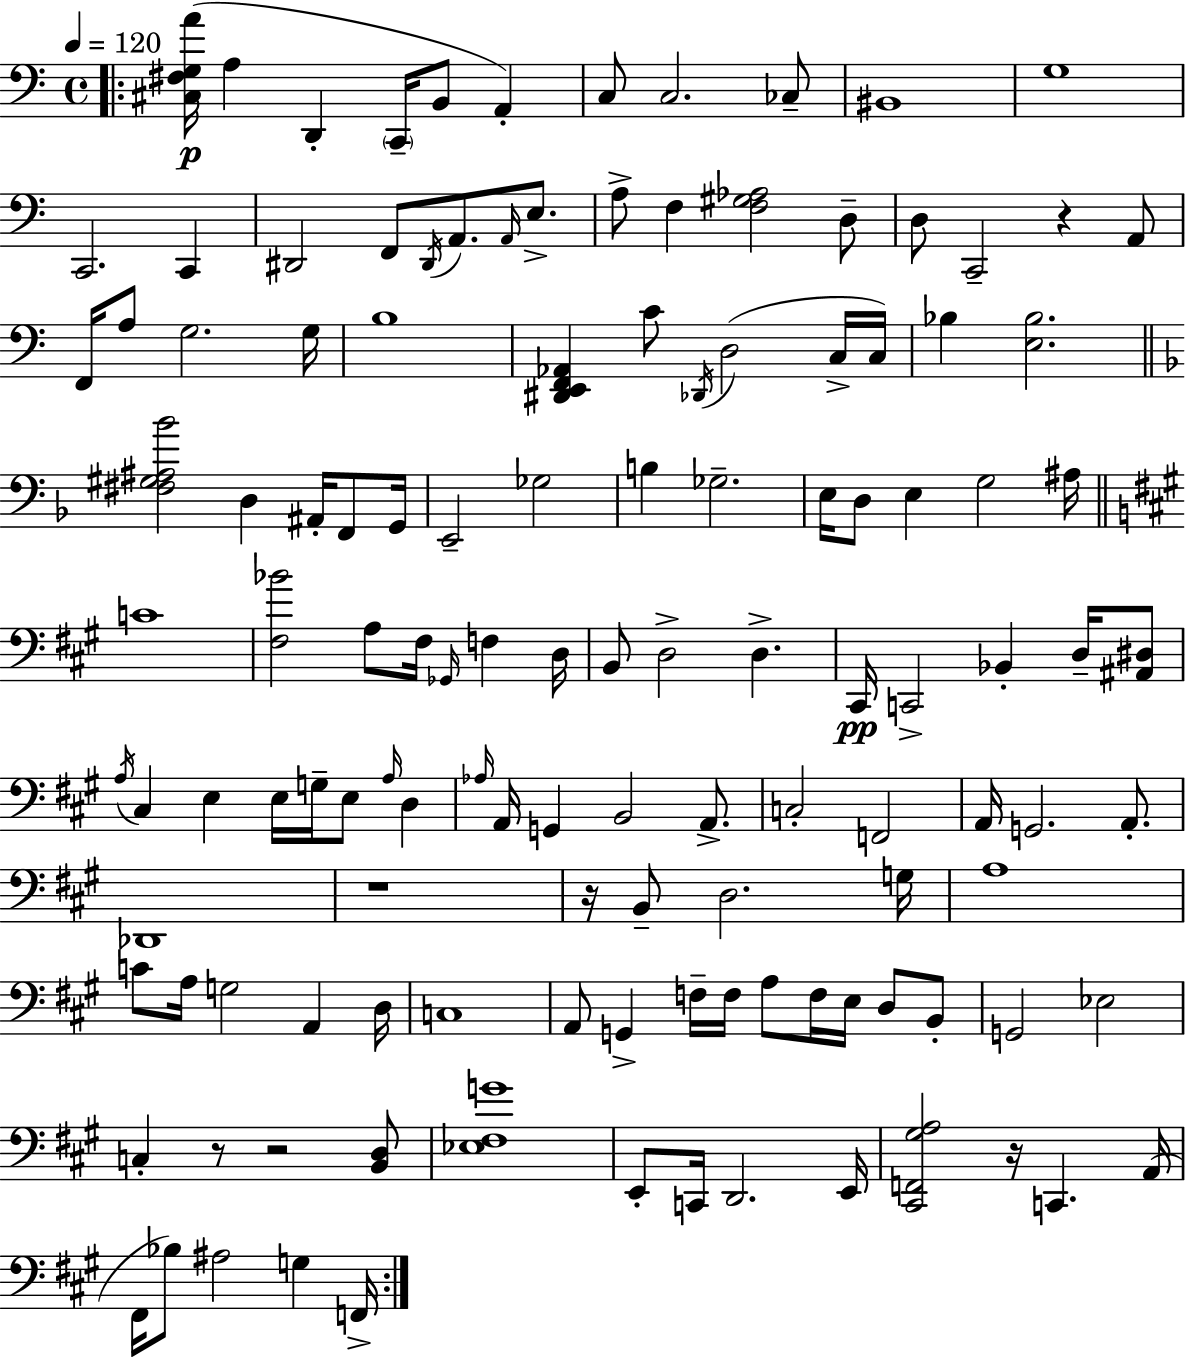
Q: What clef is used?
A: bass